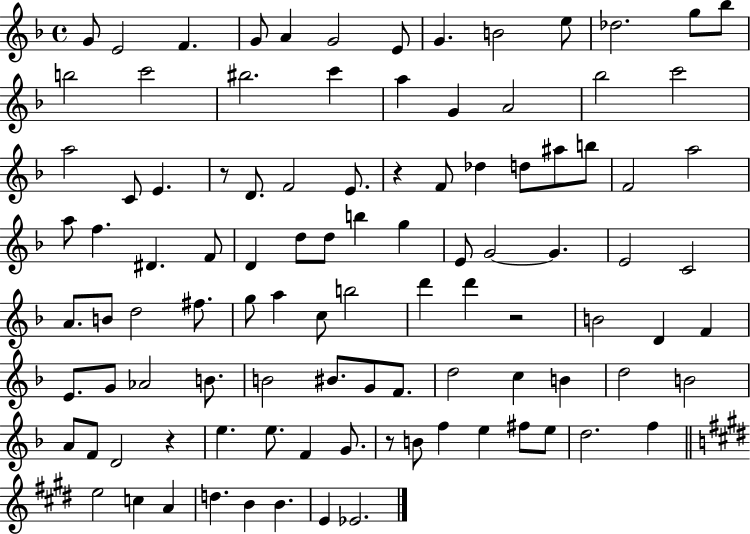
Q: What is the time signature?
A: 4/4